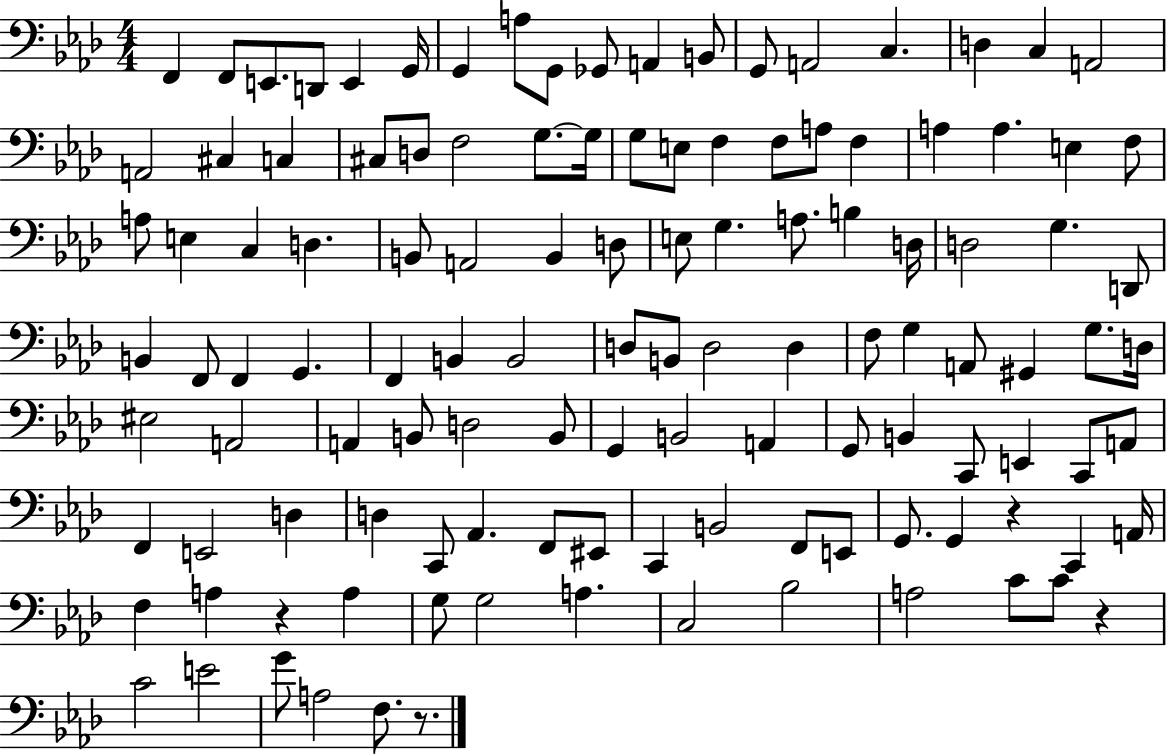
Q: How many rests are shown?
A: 4